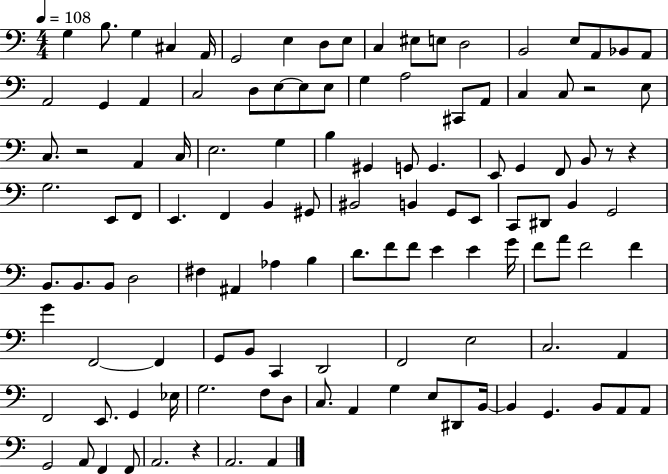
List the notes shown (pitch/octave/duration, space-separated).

G3/q B3/e. G3/q C#3/q A2/s G2/h E3/q D3/e E3/e C3/q E#3/e E3/e D3/h B2/h E3/e A2/e Bb2/e A2/e A2/h G2/q A2/q C3/h D3/e E3/e E3/e E3/e G3/q A3/h C#2/e A2/e C3/q C3/e R/h E3/e C3/e. R/h A2/q C3/s E3/h. G3/q B3/q G#2/q G2/e G2/q. E2/e G2/q F2/e B2/e R/e R/q G3/h. E2/e F2/e E2/q. F2/q B2/q G#2/e B#2/h B2/q G2/e E2/e C2/e D#2/e B2/q G2/h B2/e. B2/e. B2/e D3/h F#3/q A#2/q Ab3/q B3/q D4/e. F4/e F4/e E4/q E4/q G4/s F4/e A4/e F4/h F4/q G4/q F2/h F2/q G2/e B2/e C2/q D2/h F2/h E3/h C3/h. A2/q F2/h E2/e. G2/q Eb3/s G3/h. F3/e D3/e C3/e. A2/q G3/q E3/e D#2/e B2/s B2/q G2/q. B2/e A2/e A2/e G2/h A2/e F2/q F2/e A2/h. R/q A2/h. A2/q